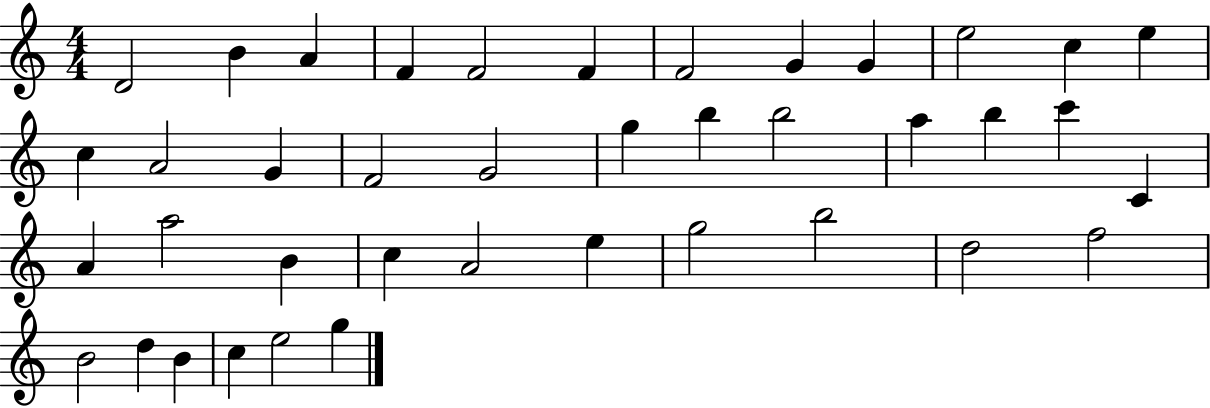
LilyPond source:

{
  \clef treble
  \numericTimeSignature
  \time 4/4
  \key c \major
  d'2 b'4 a'4 | f'4 f'2 f'4 | f'2 g'4 g'4 | e''2 c''4 e''4 | \break c''4 a'2 g'4 | f'2 g'2 | g''4 b''4 b''2 | a''4 b''4 c'''4 c'4 | \break a'4 a''2 b'4 | c''4 a'2 e''4 | g''2 b''2 | d''2 f''2 | \break b'2 d''4 b'4 | c''4 e''2 g''4 | \bar "|."
}